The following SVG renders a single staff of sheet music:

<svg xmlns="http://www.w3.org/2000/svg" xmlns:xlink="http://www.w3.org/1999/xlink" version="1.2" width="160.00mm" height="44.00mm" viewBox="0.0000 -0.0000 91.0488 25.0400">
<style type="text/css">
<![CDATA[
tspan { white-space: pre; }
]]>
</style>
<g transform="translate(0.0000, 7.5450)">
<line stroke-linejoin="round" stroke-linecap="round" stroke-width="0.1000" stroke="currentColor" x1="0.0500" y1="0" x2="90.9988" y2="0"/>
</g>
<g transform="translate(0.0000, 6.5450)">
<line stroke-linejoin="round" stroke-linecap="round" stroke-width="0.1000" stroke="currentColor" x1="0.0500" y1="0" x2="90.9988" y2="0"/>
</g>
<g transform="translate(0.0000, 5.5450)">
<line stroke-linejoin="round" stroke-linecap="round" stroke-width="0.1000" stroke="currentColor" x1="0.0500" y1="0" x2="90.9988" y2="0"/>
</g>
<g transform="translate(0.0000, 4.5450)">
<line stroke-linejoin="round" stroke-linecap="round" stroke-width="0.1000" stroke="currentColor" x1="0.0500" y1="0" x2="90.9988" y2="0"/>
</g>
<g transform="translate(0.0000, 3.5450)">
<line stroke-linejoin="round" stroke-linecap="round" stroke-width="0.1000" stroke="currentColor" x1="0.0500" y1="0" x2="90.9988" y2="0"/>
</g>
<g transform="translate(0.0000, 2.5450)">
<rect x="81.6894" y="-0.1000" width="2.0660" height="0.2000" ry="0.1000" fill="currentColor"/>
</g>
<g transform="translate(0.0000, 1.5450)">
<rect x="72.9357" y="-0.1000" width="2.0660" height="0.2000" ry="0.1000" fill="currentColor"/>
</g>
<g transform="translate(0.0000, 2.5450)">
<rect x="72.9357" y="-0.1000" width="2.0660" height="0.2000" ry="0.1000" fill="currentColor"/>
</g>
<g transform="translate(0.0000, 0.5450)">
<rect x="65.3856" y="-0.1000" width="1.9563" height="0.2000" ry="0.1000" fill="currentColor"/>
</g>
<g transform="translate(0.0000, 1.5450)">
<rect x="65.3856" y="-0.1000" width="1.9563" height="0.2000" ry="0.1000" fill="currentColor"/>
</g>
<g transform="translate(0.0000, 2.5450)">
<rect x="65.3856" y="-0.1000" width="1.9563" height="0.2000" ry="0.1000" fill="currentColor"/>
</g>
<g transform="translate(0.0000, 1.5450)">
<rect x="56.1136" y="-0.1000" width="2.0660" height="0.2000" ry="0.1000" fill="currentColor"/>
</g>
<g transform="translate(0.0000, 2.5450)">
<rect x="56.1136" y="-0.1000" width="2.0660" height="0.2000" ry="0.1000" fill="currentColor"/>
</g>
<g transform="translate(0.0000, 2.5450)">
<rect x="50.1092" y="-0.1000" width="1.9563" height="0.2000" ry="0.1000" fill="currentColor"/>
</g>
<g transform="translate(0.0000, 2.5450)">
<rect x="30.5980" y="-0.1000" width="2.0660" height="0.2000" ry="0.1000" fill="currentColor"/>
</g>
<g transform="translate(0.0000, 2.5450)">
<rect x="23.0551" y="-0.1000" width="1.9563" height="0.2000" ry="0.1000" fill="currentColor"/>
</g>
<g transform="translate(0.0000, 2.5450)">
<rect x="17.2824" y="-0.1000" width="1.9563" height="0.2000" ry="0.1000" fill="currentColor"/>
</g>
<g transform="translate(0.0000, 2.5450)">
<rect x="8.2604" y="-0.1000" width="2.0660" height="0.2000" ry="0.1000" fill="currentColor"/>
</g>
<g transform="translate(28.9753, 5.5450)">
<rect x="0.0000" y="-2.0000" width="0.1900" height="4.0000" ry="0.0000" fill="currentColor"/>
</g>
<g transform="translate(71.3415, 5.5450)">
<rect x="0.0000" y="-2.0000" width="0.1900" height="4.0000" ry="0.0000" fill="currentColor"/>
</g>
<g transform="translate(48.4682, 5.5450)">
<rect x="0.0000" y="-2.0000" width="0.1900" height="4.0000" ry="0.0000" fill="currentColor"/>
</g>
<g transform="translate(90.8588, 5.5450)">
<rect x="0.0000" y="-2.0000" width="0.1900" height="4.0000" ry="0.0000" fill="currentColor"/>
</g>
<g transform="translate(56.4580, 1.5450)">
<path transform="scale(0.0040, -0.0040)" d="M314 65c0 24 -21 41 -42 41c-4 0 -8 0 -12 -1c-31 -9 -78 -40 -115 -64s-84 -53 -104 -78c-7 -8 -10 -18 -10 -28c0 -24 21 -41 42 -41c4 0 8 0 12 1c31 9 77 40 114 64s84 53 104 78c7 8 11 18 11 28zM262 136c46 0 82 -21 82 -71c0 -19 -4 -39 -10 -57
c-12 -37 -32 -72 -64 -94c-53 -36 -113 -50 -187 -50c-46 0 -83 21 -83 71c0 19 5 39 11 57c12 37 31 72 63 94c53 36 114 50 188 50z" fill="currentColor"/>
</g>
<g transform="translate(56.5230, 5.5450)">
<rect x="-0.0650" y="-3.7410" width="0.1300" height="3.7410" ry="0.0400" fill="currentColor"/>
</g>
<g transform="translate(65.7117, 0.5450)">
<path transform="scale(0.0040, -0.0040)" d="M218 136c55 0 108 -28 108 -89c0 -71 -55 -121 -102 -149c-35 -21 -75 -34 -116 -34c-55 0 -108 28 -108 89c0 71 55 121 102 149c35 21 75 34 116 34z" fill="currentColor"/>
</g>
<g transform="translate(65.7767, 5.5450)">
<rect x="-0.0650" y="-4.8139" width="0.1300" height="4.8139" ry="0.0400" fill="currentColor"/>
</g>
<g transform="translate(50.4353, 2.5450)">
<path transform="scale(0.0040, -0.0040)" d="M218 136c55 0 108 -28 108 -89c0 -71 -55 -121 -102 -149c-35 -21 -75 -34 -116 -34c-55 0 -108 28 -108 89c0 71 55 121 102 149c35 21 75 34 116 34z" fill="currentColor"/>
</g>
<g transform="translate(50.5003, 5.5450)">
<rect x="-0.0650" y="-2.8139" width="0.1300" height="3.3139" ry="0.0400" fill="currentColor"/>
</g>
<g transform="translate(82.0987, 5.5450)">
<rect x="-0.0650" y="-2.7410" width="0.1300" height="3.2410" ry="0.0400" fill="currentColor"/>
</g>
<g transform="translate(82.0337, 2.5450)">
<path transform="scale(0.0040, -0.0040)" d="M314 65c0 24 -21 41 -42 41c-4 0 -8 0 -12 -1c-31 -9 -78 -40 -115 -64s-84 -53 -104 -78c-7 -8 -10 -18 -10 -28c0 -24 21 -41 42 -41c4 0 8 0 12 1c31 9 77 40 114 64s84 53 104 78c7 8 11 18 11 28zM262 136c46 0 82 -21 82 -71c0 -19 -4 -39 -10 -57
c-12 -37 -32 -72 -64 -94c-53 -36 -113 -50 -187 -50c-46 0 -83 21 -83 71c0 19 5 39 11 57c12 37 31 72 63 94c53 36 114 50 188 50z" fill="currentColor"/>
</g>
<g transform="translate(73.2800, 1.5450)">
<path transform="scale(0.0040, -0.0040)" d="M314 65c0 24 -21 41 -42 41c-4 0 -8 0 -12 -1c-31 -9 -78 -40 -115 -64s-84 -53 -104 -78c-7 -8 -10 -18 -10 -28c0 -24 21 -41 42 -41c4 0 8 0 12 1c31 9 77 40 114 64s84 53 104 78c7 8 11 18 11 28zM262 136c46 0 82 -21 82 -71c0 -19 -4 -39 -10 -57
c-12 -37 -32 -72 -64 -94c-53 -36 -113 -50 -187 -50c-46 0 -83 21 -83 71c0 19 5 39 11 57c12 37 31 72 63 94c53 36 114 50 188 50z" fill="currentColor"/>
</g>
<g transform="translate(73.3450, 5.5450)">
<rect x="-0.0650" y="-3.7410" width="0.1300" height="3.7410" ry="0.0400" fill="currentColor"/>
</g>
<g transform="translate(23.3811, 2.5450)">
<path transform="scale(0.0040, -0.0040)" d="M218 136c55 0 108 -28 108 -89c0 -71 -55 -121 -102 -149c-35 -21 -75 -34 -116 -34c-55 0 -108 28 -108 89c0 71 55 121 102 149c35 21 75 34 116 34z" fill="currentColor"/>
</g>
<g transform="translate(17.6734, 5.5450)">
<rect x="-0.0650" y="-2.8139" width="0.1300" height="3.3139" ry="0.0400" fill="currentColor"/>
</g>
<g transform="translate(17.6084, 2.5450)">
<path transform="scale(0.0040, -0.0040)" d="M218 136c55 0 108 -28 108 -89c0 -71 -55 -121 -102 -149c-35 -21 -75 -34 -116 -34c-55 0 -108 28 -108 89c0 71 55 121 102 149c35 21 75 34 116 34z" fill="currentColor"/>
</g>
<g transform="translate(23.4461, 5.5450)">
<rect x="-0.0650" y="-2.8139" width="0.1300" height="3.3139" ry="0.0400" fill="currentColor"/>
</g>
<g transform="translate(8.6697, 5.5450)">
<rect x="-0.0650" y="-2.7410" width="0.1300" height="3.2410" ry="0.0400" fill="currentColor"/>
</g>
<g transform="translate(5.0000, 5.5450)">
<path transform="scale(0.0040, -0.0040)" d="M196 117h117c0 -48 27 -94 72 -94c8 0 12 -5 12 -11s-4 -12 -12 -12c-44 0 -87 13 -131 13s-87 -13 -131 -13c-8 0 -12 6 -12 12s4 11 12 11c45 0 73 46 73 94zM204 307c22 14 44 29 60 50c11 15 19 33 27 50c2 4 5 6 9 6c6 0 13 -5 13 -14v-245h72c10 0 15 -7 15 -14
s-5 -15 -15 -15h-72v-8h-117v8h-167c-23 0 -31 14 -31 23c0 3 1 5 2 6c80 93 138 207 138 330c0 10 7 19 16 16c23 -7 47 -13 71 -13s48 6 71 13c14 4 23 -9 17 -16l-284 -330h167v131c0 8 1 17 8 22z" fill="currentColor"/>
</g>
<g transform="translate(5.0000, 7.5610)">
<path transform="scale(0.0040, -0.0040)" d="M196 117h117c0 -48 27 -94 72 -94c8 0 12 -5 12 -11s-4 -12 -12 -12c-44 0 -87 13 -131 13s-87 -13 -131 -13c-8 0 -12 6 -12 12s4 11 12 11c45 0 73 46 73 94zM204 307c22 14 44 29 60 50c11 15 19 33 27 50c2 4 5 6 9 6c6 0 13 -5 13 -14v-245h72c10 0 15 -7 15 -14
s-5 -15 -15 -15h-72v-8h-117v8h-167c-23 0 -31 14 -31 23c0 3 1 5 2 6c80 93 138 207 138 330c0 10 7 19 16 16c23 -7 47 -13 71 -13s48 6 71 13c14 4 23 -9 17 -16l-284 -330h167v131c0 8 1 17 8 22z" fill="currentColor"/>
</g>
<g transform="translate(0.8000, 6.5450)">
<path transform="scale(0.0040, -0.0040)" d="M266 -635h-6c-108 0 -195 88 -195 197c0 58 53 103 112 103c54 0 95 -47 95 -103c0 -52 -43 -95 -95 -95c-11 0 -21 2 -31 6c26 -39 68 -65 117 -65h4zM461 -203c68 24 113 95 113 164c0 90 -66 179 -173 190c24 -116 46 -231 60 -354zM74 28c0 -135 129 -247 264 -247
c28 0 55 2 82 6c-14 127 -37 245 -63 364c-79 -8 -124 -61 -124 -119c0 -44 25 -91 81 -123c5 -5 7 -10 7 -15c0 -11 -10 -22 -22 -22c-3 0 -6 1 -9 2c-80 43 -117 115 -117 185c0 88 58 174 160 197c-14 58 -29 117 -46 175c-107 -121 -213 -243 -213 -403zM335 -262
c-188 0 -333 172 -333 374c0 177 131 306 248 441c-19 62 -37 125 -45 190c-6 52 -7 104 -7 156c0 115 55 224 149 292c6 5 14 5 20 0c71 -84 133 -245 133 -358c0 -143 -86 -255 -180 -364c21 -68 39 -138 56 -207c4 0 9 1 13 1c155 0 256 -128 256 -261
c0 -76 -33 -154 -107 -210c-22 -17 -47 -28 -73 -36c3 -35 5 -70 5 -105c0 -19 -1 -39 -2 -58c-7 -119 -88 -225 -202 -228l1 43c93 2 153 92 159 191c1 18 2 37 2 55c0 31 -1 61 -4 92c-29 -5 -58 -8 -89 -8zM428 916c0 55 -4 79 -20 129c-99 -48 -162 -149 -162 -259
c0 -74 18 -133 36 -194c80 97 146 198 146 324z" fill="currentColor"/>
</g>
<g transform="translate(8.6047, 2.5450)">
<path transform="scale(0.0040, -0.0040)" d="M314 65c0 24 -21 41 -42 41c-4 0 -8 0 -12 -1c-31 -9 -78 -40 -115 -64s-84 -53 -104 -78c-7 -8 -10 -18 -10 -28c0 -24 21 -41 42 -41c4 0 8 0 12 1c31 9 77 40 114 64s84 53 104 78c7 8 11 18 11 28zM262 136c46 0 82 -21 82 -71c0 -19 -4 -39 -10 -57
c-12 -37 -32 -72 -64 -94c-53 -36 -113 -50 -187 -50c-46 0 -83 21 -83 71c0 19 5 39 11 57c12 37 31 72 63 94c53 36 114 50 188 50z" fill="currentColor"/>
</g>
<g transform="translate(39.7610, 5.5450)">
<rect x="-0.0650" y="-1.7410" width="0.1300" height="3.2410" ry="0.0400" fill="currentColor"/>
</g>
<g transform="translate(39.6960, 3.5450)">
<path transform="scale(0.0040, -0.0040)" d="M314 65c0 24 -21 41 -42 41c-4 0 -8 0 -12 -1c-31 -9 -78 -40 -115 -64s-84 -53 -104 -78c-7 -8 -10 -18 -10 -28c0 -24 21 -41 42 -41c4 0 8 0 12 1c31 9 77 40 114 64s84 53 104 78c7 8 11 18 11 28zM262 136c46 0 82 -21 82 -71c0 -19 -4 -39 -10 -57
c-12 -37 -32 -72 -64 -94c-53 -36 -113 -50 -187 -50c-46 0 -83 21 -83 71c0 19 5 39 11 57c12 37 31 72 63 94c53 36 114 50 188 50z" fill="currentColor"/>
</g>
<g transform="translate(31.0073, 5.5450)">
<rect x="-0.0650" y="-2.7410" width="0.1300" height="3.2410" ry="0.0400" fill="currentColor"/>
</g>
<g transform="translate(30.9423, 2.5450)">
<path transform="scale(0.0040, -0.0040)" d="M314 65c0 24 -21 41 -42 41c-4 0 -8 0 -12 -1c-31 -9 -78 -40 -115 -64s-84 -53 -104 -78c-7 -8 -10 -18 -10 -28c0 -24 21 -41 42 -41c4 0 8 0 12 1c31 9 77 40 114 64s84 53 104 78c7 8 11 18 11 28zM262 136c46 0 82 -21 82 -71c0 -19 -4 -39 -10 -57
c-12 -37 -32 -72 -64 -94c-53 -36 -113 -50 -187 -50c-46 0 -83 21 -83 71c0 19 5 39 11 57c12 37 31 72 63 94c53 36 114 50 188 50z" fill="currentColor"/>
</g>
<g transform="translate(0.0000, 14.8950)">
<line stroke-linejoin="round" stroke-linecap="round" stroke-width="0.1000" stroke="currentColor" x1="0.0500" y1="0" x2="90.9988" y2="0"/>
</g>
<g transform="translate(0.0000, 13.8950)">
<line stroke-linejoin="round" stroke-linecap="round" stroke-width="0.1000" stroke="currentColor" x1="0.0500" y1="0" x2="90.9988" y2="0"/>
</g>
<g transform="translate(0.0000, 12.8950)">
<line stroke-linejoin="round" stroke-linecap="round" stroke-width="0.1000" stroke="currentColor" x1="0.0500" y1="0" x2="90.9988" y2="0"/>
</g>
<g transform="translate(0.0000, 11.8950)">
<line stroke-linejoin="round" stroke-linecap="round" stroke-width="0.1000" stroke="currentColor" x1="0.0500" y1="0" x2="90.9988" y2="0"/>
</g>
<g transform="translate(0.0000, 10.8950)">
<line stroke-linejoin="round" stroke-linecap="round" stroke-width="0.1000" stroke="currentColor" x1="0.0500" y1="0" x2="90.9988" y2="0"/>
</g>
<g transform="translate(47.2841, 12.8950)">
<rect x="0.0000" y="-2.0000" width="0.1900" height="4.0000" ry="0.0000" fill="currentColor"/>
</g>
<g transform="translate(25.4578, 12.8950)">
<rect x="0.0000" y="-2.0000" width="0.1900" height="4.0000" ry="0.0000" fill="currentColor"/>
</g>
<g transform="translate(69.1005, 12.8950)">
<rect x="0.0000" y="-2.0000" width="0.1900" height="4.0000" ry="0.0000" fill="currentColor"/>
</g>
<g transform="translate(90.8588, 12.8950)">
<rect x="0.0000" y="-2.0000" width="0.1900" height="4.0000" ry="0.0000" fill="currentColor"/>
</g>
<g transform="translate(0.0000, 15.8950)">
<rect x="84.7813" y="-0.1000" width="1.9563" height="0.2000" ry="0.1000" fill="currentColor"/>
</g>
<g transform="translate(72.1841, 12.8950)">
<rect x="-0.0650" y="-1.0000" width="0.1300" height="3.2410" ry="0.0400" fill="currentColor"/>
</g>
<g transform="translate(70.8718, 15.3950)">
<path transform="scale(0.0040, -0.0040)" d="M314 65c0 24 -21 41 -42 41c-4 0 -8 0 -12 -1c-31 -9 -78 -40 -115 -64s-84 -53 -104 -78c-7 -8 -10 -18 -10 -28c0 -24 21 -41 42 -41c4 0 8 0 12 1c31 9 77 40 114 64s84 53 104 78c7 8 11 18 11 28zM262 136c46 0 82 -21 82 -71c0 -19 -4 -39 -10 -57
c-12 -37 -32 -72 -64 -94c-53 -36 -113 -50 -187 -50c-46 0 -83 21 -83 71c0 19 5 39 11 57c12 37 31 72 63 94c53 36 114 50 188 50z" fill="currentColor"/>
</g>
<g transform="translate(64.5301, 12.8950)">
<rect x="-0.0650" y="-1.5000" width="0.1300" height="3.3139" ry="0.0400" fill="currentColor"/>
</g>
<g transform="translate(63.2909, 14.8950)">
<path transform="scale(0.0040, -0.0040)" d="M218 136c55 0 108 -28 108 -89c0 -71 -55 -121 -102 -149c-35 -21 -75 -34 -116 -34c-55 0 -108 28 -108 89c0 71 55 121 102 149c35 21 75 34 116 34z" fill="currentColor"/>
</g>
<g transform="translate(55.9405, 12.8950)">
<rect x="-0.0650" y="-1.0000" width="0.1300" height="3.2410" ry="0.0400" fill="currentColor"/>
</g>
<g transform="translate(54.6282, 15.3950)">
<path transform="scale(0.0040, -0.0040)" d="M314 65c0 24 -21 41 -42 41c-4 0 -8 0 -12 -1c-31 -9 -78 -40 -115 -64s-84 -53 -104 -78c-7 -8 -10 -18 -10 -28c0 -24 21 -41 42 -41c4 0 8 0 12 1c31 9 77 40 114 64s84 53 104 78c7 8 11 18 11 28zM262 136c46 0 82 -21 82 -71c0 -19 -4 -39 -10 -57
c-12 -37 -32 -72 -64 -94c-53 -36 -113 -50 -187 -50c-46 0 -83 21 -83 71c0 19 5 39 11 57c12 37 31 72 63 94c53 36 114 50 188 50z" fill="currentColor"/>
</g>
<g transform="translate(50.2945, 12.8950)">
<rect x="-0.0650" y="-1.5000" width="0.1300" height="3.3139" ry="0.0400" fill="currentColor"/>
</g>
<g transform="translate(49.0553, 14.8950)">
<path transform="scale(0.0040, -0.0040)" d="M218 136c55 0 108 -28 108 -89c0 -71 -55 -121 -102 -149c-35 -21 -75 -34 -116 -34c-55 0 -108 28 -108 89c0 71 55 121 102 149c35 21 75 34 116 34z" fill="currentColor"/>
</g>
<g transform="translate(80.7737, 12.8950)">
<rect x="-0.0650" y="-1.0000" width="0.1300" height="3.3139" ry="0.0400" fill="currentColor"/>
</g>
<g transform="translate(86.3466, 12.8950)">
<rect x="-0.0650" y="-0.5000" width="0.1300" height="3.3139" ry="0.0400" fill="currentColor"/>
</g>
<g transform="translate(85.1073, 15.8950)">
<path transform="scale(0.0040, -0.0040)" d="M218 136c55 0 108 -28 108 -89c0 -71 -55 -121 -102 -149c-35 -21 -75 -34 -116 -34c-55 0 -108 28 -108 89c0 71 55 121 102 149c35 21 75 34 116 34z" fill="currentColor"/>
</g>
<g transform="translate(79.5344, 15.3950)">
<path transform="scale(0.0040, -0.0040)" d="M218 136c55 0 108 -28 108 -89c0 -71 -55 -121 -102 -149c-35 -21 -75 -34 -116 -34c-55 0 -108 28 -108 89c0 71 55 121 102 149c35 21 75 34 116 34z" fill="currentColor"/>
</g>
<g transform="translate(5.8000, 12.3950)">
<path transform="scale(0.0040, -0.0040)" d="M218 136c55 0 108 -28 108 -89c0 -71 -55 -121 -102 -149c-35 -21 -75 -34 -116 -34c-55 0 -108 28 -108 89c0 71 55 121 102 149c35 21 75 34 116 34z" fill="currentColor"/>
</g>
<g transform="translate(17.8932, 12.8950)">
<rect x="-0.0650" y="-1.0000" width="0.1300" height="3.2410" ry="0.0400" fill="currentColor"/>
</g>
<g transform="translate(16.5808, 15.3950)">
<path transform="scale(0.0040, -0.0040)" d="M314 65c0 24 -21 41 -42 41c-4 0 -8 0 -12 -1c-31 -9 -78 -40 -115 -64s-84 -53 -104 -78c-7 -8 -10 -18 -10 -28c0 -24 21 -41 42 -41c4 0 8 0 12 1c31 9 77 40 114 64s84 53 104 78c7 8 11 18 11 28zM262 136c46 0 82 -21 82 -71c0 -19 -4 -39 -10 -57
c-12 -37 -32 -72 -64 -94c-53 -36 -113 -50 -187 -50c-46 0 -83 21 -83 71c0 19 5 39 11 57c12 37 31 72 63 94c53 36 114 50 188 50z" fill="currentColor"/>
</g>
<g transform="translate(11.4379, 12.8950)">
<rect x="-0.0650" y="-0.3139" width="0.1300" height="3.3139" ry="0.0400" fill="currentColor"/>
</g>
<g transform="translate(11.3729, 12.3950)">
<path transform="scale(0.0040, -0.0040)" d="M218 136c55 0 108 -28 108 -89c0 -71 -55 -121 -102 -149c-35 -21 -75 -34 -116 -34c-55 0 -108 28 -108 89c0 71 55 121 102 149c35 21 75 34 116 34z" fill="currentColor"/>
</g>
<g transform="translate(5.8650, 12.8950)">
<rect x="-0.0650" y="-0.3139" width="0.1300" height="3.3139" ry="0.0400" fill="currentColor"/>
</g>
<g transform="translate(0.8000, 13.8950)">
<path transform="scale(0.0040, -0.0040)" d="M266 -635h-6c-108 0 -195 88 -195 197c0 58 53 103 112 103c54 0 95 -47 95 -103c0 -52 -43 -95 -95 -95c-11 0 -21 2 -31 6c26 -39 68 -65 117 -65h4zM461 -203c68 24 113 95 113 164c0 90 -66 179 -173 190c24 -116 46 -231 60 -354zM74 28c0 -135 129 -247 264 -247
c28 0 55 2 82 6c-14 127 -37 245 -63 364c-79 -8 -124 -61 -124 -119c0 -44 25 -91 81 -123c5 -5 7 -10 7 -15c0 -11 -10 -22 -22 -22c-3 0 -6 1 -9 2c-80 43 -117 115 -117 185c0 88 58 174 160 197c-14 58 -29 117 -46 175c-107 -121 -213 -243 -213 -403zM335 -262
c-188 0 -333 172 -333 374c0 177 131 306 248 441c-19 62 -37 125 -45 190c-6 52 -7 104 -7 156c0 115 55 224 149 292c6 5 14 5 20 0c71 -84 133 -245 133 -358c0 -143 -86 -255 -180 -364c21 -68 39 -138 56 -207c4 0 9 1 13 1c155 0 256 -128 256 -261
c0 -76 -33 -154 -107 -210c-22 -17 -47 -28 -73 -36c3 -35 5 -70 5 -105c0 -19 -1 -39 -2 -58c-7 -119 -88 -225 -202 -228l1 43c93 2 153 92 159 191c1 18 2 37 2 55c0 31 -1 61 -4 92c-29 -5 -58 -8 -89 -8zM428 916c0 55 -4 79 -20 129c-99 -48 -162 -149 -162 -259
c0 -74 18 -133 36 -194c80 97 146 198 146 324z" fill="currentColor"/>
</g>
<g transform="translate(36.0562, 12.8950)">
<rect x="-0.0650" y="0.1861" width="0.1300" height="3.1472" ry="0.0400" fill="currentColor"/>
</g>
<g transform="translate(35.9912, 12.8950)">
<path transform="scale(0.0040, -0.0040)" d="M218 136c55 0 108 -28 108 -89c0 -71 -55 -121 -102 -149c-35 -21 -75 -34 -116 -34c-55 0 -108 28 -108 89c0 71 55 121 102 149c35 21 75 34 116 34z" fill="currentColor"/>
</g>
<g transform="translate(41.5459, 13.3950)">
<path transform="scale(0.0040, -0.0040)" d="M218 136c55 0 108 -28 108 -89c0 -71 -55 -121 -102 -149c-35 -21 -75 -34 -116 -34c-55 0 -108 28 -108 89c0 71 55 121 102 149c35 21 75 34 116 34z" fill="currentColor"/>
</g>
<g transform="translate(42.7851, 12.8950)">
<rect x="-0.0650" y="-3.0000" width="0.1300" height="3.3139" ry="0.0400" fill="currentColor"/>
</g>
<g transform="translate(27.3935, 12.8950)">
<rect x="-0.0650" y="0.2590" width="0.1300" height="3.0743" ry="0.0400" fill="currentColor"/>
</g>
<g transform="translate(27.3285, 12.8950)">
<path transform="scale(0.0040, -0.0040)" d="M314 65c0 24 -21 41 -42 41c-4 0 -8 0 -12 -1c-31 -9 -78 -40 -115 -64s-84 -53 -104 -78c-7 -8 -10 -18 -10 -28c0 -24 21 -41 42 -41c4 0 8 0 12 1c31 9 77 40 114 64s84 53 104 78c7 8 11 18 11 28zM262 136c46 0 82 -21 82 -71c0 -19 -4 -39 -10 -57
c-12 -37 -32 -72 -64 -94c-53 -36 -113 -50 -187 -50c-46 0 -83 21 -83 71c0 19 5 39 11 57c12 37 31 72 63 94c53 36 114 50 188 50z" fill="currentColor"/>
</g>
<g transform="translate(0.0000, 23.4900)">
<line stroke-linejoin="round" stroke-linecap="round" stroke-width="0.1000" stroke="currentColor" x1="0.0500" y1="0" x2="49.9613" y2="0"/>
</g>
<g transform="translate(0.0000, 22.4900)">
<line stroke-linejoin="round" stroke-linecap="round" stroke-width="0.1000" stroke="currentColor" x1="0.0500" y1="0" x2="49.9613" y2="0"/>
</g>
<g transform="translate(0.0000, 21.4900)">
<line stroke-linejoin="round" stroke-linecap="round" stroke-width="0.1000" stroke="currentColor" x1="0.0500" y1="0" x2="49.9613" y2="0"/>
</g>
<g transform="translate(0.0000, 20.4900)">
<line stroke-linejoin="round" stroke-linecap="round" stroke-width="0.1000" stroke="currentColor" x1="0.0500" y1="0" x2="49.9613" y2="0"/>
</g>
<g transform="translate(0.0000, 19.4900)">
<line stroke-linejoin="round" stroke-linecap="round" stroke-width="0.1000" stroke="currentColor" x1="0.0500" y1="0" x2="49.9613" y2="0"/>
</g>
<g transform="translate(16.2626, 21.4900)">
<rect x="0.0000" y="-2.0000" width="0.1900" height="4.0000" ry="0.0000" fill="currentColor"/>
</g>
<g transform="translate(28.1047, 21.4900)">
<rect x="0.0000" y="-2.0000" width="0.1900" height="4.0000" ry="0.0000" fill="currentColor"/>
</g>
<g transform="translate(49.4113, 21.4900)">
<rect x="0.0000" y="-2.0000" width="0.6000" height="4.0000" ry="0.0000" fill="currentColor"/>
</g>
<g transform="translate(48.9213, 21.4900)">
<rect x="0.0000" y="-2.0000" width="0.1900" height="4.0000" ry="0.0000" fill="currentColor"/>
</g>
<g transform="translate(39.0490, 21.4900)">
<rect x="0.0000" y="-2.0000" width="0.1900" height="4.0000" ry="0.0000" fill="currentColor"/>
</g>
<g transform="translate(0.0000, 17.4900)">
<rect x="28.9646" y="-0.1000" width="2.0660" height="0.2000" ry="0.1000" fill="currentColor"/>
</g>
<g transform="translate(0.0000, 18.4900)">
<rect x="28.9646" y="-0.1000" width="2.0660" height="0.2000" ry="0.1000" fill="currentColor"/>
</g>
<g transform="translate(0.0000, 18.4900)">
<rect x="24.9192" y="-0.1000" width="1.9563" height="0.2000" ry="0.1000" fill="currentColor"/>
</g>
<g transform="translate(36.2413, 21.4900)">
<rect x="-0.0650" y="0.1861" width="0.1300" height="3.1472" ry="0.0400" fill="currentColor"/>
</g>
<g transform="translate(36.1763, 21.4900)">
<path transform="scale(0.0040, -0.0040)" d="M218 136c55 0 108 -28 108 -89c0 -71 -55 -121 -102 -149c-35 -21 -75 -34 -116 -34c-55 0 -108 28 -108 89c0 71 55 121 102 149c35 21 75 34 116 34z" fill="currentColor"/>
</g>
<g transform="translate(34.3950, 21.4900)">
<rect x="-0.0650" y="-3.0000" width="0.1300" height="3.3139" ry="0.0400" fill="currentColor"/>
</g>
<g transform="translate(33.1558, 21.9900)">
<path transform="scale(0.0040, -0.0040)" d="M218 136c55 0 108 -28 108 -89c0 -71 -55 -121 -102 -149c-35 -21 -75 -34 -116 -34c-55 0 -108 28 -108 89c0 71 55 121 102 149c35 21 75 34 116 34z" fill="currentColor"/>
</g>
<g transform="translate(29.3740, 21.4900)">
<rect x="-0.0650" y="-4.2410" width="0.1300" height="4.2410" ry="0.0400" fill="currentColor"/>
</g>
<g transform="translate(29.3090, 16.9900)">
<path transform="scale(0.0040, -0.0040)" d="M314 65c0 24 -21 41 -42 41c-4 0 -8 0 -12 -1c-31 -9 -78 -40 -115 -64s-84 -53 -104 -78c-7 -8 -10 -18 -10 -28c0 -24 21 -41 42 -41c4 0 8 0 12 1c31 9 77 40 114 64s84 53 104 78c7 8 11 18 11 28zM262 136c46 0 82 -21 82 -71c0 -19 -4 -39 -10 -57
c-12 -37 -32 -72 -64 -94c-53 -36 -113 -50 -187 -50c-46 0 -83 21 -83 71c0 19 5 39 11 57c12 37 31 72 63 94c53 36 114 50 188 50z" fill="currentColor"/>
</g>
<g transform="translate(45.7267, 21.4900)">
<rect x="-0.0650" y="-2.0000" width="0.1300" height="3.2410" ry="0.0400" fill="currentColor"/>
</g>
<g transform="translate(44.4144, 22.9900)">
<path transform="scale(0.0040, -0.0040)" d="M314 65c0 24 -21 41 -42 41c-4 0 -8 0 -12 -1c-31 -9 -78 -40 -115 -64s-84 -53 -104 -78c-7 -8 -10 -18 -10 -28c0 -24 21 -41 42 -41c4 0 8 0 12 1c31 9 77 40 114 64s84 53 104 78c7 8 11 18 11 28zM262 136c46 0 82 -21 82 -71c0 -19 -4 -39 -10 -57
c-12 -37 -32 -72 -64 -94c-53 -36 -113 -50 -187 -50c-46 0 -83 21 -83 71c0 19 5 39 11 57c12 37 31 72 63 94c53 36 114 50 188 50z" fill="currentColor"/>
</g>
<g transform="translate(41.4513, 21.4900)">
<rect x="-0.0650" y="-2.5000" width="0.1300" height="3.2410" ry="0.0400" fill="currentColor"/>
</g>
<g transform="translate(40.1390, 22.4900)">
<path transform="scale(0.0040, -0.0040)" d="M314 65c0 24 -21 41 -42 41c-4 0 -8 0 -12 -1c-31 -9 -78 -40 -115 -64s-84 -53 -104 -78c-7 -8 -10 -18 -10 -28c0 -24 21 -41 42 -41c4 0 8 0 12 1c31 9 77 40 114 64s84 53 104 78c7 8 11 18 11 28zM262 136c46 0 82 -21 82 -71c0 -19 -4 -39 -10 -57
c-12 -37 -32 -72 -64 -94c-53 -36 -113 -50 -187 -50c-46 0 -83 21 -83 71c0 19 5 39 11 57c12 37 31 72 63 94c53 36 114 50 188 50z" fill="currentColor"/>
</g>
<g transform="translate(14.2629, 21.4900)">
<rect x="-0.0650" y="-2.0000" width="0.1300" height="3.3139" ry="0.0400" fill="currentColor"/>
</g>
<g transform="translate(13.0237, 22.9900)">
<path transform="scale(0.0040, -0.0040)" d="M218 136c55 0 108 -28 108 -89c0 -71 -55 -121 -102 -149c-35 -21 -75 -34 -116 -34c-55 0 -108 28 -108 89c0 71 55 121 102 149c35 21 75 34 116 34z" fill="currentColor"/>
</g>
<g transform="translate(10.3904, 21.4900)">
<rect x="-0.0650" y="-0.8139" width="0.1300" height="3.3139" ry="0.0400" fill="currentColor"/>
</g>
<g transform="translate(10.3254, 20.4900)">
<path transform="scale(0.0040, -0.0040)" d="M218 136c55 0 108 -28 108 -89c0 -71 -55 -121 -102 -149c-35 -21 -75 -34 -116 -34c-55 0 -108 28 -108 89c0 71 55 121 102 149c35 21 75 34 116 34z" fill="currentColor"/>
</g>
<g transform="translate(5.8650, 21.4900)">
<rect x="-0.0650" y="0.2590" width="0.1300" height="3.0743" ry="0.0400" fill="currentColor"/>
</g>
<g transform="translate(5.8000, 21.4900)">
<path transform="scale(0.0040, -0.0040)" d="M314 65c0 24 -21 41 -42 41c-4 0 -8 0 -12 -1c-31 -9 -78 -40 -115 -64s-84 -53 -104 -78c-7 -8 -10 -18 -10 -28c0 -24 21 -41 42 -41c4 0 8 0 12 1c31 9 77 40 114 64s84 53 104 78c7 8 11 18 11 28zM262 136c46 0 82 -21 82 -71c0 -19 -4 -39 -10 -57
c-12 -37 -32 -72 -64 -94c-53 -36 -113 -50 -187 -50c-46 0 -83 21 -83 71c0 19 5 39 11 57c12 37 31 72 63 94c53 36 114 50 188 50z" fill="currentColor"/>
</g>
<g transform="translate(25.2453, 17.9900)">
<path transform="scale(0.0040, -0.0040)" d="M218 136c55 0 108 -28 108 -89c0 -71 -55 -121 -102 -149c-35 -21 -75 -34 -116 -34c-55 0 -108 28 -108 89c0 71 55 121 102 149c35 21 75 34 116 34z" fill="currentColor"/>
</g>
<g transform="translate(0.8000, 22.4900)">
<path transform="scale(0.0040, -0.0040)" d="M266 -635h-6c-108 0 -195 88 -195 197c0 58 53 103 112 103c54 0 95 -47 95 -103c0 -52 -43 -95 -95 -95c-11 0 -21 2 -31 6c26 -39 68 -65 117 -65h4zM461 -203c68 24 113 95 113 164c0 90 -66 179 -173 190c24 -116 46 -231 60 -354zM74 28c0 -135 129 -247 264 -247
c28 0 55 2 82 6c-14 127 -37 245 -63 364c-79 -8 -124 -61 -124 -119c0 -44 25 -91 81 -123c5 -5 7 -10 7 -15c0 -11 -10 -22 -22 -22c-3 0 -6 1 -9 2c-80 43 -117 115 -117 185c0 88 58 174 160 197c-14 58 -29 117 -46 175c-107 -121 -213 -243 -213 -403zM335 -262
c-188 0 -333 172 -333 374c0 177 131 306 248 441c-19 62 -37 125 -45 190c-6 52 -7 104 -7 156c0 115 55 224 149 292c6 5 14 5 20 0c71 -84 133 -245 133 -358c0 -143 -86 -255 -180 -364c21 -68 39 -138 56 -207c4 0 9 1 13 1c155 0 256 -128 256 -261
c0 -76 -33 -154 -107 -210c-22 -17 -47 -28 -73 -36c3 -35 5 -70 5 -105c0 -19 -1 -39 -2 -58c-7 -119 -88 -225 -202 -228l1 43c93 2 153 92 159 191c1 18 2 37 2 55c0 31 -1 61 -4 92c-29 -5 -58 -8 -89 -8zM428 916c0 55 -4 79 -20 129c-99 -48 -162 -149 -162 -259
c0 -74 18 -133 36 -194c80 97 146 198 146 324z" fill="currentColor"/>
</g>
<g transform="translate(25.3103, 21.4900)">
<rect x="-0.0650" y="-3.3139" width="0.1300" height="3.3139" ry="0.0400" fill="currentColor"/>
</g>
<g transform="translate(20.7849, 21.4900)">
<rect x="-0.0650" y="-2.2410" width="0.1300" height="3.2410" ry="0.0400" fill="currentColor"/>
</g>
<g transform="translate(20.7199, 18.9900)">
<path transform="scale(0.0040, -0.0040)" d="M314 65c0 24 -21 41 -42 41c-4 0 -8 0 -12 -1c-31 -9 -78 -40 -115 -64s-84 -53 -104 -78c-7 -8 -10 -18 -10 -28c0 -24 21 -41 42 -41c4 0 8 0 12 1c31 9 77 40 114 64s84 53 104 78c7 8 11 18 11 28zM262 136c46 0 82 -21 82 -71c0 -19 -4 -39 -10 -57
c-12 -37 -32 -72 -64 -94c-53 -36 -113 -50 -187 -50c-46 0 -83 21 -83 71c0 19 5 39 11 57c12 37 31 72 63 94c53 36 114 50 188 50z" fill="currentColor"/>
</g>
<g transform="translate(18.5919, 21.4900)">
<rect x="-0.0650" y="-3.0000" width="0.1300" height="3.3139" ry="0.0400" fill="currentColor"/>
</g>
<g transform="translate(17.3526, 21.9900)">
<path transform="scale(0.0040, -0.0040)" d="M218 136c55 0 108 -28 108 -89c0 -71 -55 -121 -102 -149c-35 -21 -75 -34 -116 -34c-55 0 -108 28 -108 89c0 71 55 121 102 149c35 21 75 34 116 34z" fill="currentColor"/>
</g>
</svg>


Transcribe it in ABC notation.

X:1
T:
M:4/4
L:1/8
K:C
a4 a2 a2 | a4 f4 | a2 c'4 e'2 | c'4 a4 |
c2 c2 D4 | B4 B2 A2 | E2 D4 E2 | D4 D2 C2 |
B4 d2 F2 | A2 g4 b2 | d'4 A2 B2 | G4 F4 |]